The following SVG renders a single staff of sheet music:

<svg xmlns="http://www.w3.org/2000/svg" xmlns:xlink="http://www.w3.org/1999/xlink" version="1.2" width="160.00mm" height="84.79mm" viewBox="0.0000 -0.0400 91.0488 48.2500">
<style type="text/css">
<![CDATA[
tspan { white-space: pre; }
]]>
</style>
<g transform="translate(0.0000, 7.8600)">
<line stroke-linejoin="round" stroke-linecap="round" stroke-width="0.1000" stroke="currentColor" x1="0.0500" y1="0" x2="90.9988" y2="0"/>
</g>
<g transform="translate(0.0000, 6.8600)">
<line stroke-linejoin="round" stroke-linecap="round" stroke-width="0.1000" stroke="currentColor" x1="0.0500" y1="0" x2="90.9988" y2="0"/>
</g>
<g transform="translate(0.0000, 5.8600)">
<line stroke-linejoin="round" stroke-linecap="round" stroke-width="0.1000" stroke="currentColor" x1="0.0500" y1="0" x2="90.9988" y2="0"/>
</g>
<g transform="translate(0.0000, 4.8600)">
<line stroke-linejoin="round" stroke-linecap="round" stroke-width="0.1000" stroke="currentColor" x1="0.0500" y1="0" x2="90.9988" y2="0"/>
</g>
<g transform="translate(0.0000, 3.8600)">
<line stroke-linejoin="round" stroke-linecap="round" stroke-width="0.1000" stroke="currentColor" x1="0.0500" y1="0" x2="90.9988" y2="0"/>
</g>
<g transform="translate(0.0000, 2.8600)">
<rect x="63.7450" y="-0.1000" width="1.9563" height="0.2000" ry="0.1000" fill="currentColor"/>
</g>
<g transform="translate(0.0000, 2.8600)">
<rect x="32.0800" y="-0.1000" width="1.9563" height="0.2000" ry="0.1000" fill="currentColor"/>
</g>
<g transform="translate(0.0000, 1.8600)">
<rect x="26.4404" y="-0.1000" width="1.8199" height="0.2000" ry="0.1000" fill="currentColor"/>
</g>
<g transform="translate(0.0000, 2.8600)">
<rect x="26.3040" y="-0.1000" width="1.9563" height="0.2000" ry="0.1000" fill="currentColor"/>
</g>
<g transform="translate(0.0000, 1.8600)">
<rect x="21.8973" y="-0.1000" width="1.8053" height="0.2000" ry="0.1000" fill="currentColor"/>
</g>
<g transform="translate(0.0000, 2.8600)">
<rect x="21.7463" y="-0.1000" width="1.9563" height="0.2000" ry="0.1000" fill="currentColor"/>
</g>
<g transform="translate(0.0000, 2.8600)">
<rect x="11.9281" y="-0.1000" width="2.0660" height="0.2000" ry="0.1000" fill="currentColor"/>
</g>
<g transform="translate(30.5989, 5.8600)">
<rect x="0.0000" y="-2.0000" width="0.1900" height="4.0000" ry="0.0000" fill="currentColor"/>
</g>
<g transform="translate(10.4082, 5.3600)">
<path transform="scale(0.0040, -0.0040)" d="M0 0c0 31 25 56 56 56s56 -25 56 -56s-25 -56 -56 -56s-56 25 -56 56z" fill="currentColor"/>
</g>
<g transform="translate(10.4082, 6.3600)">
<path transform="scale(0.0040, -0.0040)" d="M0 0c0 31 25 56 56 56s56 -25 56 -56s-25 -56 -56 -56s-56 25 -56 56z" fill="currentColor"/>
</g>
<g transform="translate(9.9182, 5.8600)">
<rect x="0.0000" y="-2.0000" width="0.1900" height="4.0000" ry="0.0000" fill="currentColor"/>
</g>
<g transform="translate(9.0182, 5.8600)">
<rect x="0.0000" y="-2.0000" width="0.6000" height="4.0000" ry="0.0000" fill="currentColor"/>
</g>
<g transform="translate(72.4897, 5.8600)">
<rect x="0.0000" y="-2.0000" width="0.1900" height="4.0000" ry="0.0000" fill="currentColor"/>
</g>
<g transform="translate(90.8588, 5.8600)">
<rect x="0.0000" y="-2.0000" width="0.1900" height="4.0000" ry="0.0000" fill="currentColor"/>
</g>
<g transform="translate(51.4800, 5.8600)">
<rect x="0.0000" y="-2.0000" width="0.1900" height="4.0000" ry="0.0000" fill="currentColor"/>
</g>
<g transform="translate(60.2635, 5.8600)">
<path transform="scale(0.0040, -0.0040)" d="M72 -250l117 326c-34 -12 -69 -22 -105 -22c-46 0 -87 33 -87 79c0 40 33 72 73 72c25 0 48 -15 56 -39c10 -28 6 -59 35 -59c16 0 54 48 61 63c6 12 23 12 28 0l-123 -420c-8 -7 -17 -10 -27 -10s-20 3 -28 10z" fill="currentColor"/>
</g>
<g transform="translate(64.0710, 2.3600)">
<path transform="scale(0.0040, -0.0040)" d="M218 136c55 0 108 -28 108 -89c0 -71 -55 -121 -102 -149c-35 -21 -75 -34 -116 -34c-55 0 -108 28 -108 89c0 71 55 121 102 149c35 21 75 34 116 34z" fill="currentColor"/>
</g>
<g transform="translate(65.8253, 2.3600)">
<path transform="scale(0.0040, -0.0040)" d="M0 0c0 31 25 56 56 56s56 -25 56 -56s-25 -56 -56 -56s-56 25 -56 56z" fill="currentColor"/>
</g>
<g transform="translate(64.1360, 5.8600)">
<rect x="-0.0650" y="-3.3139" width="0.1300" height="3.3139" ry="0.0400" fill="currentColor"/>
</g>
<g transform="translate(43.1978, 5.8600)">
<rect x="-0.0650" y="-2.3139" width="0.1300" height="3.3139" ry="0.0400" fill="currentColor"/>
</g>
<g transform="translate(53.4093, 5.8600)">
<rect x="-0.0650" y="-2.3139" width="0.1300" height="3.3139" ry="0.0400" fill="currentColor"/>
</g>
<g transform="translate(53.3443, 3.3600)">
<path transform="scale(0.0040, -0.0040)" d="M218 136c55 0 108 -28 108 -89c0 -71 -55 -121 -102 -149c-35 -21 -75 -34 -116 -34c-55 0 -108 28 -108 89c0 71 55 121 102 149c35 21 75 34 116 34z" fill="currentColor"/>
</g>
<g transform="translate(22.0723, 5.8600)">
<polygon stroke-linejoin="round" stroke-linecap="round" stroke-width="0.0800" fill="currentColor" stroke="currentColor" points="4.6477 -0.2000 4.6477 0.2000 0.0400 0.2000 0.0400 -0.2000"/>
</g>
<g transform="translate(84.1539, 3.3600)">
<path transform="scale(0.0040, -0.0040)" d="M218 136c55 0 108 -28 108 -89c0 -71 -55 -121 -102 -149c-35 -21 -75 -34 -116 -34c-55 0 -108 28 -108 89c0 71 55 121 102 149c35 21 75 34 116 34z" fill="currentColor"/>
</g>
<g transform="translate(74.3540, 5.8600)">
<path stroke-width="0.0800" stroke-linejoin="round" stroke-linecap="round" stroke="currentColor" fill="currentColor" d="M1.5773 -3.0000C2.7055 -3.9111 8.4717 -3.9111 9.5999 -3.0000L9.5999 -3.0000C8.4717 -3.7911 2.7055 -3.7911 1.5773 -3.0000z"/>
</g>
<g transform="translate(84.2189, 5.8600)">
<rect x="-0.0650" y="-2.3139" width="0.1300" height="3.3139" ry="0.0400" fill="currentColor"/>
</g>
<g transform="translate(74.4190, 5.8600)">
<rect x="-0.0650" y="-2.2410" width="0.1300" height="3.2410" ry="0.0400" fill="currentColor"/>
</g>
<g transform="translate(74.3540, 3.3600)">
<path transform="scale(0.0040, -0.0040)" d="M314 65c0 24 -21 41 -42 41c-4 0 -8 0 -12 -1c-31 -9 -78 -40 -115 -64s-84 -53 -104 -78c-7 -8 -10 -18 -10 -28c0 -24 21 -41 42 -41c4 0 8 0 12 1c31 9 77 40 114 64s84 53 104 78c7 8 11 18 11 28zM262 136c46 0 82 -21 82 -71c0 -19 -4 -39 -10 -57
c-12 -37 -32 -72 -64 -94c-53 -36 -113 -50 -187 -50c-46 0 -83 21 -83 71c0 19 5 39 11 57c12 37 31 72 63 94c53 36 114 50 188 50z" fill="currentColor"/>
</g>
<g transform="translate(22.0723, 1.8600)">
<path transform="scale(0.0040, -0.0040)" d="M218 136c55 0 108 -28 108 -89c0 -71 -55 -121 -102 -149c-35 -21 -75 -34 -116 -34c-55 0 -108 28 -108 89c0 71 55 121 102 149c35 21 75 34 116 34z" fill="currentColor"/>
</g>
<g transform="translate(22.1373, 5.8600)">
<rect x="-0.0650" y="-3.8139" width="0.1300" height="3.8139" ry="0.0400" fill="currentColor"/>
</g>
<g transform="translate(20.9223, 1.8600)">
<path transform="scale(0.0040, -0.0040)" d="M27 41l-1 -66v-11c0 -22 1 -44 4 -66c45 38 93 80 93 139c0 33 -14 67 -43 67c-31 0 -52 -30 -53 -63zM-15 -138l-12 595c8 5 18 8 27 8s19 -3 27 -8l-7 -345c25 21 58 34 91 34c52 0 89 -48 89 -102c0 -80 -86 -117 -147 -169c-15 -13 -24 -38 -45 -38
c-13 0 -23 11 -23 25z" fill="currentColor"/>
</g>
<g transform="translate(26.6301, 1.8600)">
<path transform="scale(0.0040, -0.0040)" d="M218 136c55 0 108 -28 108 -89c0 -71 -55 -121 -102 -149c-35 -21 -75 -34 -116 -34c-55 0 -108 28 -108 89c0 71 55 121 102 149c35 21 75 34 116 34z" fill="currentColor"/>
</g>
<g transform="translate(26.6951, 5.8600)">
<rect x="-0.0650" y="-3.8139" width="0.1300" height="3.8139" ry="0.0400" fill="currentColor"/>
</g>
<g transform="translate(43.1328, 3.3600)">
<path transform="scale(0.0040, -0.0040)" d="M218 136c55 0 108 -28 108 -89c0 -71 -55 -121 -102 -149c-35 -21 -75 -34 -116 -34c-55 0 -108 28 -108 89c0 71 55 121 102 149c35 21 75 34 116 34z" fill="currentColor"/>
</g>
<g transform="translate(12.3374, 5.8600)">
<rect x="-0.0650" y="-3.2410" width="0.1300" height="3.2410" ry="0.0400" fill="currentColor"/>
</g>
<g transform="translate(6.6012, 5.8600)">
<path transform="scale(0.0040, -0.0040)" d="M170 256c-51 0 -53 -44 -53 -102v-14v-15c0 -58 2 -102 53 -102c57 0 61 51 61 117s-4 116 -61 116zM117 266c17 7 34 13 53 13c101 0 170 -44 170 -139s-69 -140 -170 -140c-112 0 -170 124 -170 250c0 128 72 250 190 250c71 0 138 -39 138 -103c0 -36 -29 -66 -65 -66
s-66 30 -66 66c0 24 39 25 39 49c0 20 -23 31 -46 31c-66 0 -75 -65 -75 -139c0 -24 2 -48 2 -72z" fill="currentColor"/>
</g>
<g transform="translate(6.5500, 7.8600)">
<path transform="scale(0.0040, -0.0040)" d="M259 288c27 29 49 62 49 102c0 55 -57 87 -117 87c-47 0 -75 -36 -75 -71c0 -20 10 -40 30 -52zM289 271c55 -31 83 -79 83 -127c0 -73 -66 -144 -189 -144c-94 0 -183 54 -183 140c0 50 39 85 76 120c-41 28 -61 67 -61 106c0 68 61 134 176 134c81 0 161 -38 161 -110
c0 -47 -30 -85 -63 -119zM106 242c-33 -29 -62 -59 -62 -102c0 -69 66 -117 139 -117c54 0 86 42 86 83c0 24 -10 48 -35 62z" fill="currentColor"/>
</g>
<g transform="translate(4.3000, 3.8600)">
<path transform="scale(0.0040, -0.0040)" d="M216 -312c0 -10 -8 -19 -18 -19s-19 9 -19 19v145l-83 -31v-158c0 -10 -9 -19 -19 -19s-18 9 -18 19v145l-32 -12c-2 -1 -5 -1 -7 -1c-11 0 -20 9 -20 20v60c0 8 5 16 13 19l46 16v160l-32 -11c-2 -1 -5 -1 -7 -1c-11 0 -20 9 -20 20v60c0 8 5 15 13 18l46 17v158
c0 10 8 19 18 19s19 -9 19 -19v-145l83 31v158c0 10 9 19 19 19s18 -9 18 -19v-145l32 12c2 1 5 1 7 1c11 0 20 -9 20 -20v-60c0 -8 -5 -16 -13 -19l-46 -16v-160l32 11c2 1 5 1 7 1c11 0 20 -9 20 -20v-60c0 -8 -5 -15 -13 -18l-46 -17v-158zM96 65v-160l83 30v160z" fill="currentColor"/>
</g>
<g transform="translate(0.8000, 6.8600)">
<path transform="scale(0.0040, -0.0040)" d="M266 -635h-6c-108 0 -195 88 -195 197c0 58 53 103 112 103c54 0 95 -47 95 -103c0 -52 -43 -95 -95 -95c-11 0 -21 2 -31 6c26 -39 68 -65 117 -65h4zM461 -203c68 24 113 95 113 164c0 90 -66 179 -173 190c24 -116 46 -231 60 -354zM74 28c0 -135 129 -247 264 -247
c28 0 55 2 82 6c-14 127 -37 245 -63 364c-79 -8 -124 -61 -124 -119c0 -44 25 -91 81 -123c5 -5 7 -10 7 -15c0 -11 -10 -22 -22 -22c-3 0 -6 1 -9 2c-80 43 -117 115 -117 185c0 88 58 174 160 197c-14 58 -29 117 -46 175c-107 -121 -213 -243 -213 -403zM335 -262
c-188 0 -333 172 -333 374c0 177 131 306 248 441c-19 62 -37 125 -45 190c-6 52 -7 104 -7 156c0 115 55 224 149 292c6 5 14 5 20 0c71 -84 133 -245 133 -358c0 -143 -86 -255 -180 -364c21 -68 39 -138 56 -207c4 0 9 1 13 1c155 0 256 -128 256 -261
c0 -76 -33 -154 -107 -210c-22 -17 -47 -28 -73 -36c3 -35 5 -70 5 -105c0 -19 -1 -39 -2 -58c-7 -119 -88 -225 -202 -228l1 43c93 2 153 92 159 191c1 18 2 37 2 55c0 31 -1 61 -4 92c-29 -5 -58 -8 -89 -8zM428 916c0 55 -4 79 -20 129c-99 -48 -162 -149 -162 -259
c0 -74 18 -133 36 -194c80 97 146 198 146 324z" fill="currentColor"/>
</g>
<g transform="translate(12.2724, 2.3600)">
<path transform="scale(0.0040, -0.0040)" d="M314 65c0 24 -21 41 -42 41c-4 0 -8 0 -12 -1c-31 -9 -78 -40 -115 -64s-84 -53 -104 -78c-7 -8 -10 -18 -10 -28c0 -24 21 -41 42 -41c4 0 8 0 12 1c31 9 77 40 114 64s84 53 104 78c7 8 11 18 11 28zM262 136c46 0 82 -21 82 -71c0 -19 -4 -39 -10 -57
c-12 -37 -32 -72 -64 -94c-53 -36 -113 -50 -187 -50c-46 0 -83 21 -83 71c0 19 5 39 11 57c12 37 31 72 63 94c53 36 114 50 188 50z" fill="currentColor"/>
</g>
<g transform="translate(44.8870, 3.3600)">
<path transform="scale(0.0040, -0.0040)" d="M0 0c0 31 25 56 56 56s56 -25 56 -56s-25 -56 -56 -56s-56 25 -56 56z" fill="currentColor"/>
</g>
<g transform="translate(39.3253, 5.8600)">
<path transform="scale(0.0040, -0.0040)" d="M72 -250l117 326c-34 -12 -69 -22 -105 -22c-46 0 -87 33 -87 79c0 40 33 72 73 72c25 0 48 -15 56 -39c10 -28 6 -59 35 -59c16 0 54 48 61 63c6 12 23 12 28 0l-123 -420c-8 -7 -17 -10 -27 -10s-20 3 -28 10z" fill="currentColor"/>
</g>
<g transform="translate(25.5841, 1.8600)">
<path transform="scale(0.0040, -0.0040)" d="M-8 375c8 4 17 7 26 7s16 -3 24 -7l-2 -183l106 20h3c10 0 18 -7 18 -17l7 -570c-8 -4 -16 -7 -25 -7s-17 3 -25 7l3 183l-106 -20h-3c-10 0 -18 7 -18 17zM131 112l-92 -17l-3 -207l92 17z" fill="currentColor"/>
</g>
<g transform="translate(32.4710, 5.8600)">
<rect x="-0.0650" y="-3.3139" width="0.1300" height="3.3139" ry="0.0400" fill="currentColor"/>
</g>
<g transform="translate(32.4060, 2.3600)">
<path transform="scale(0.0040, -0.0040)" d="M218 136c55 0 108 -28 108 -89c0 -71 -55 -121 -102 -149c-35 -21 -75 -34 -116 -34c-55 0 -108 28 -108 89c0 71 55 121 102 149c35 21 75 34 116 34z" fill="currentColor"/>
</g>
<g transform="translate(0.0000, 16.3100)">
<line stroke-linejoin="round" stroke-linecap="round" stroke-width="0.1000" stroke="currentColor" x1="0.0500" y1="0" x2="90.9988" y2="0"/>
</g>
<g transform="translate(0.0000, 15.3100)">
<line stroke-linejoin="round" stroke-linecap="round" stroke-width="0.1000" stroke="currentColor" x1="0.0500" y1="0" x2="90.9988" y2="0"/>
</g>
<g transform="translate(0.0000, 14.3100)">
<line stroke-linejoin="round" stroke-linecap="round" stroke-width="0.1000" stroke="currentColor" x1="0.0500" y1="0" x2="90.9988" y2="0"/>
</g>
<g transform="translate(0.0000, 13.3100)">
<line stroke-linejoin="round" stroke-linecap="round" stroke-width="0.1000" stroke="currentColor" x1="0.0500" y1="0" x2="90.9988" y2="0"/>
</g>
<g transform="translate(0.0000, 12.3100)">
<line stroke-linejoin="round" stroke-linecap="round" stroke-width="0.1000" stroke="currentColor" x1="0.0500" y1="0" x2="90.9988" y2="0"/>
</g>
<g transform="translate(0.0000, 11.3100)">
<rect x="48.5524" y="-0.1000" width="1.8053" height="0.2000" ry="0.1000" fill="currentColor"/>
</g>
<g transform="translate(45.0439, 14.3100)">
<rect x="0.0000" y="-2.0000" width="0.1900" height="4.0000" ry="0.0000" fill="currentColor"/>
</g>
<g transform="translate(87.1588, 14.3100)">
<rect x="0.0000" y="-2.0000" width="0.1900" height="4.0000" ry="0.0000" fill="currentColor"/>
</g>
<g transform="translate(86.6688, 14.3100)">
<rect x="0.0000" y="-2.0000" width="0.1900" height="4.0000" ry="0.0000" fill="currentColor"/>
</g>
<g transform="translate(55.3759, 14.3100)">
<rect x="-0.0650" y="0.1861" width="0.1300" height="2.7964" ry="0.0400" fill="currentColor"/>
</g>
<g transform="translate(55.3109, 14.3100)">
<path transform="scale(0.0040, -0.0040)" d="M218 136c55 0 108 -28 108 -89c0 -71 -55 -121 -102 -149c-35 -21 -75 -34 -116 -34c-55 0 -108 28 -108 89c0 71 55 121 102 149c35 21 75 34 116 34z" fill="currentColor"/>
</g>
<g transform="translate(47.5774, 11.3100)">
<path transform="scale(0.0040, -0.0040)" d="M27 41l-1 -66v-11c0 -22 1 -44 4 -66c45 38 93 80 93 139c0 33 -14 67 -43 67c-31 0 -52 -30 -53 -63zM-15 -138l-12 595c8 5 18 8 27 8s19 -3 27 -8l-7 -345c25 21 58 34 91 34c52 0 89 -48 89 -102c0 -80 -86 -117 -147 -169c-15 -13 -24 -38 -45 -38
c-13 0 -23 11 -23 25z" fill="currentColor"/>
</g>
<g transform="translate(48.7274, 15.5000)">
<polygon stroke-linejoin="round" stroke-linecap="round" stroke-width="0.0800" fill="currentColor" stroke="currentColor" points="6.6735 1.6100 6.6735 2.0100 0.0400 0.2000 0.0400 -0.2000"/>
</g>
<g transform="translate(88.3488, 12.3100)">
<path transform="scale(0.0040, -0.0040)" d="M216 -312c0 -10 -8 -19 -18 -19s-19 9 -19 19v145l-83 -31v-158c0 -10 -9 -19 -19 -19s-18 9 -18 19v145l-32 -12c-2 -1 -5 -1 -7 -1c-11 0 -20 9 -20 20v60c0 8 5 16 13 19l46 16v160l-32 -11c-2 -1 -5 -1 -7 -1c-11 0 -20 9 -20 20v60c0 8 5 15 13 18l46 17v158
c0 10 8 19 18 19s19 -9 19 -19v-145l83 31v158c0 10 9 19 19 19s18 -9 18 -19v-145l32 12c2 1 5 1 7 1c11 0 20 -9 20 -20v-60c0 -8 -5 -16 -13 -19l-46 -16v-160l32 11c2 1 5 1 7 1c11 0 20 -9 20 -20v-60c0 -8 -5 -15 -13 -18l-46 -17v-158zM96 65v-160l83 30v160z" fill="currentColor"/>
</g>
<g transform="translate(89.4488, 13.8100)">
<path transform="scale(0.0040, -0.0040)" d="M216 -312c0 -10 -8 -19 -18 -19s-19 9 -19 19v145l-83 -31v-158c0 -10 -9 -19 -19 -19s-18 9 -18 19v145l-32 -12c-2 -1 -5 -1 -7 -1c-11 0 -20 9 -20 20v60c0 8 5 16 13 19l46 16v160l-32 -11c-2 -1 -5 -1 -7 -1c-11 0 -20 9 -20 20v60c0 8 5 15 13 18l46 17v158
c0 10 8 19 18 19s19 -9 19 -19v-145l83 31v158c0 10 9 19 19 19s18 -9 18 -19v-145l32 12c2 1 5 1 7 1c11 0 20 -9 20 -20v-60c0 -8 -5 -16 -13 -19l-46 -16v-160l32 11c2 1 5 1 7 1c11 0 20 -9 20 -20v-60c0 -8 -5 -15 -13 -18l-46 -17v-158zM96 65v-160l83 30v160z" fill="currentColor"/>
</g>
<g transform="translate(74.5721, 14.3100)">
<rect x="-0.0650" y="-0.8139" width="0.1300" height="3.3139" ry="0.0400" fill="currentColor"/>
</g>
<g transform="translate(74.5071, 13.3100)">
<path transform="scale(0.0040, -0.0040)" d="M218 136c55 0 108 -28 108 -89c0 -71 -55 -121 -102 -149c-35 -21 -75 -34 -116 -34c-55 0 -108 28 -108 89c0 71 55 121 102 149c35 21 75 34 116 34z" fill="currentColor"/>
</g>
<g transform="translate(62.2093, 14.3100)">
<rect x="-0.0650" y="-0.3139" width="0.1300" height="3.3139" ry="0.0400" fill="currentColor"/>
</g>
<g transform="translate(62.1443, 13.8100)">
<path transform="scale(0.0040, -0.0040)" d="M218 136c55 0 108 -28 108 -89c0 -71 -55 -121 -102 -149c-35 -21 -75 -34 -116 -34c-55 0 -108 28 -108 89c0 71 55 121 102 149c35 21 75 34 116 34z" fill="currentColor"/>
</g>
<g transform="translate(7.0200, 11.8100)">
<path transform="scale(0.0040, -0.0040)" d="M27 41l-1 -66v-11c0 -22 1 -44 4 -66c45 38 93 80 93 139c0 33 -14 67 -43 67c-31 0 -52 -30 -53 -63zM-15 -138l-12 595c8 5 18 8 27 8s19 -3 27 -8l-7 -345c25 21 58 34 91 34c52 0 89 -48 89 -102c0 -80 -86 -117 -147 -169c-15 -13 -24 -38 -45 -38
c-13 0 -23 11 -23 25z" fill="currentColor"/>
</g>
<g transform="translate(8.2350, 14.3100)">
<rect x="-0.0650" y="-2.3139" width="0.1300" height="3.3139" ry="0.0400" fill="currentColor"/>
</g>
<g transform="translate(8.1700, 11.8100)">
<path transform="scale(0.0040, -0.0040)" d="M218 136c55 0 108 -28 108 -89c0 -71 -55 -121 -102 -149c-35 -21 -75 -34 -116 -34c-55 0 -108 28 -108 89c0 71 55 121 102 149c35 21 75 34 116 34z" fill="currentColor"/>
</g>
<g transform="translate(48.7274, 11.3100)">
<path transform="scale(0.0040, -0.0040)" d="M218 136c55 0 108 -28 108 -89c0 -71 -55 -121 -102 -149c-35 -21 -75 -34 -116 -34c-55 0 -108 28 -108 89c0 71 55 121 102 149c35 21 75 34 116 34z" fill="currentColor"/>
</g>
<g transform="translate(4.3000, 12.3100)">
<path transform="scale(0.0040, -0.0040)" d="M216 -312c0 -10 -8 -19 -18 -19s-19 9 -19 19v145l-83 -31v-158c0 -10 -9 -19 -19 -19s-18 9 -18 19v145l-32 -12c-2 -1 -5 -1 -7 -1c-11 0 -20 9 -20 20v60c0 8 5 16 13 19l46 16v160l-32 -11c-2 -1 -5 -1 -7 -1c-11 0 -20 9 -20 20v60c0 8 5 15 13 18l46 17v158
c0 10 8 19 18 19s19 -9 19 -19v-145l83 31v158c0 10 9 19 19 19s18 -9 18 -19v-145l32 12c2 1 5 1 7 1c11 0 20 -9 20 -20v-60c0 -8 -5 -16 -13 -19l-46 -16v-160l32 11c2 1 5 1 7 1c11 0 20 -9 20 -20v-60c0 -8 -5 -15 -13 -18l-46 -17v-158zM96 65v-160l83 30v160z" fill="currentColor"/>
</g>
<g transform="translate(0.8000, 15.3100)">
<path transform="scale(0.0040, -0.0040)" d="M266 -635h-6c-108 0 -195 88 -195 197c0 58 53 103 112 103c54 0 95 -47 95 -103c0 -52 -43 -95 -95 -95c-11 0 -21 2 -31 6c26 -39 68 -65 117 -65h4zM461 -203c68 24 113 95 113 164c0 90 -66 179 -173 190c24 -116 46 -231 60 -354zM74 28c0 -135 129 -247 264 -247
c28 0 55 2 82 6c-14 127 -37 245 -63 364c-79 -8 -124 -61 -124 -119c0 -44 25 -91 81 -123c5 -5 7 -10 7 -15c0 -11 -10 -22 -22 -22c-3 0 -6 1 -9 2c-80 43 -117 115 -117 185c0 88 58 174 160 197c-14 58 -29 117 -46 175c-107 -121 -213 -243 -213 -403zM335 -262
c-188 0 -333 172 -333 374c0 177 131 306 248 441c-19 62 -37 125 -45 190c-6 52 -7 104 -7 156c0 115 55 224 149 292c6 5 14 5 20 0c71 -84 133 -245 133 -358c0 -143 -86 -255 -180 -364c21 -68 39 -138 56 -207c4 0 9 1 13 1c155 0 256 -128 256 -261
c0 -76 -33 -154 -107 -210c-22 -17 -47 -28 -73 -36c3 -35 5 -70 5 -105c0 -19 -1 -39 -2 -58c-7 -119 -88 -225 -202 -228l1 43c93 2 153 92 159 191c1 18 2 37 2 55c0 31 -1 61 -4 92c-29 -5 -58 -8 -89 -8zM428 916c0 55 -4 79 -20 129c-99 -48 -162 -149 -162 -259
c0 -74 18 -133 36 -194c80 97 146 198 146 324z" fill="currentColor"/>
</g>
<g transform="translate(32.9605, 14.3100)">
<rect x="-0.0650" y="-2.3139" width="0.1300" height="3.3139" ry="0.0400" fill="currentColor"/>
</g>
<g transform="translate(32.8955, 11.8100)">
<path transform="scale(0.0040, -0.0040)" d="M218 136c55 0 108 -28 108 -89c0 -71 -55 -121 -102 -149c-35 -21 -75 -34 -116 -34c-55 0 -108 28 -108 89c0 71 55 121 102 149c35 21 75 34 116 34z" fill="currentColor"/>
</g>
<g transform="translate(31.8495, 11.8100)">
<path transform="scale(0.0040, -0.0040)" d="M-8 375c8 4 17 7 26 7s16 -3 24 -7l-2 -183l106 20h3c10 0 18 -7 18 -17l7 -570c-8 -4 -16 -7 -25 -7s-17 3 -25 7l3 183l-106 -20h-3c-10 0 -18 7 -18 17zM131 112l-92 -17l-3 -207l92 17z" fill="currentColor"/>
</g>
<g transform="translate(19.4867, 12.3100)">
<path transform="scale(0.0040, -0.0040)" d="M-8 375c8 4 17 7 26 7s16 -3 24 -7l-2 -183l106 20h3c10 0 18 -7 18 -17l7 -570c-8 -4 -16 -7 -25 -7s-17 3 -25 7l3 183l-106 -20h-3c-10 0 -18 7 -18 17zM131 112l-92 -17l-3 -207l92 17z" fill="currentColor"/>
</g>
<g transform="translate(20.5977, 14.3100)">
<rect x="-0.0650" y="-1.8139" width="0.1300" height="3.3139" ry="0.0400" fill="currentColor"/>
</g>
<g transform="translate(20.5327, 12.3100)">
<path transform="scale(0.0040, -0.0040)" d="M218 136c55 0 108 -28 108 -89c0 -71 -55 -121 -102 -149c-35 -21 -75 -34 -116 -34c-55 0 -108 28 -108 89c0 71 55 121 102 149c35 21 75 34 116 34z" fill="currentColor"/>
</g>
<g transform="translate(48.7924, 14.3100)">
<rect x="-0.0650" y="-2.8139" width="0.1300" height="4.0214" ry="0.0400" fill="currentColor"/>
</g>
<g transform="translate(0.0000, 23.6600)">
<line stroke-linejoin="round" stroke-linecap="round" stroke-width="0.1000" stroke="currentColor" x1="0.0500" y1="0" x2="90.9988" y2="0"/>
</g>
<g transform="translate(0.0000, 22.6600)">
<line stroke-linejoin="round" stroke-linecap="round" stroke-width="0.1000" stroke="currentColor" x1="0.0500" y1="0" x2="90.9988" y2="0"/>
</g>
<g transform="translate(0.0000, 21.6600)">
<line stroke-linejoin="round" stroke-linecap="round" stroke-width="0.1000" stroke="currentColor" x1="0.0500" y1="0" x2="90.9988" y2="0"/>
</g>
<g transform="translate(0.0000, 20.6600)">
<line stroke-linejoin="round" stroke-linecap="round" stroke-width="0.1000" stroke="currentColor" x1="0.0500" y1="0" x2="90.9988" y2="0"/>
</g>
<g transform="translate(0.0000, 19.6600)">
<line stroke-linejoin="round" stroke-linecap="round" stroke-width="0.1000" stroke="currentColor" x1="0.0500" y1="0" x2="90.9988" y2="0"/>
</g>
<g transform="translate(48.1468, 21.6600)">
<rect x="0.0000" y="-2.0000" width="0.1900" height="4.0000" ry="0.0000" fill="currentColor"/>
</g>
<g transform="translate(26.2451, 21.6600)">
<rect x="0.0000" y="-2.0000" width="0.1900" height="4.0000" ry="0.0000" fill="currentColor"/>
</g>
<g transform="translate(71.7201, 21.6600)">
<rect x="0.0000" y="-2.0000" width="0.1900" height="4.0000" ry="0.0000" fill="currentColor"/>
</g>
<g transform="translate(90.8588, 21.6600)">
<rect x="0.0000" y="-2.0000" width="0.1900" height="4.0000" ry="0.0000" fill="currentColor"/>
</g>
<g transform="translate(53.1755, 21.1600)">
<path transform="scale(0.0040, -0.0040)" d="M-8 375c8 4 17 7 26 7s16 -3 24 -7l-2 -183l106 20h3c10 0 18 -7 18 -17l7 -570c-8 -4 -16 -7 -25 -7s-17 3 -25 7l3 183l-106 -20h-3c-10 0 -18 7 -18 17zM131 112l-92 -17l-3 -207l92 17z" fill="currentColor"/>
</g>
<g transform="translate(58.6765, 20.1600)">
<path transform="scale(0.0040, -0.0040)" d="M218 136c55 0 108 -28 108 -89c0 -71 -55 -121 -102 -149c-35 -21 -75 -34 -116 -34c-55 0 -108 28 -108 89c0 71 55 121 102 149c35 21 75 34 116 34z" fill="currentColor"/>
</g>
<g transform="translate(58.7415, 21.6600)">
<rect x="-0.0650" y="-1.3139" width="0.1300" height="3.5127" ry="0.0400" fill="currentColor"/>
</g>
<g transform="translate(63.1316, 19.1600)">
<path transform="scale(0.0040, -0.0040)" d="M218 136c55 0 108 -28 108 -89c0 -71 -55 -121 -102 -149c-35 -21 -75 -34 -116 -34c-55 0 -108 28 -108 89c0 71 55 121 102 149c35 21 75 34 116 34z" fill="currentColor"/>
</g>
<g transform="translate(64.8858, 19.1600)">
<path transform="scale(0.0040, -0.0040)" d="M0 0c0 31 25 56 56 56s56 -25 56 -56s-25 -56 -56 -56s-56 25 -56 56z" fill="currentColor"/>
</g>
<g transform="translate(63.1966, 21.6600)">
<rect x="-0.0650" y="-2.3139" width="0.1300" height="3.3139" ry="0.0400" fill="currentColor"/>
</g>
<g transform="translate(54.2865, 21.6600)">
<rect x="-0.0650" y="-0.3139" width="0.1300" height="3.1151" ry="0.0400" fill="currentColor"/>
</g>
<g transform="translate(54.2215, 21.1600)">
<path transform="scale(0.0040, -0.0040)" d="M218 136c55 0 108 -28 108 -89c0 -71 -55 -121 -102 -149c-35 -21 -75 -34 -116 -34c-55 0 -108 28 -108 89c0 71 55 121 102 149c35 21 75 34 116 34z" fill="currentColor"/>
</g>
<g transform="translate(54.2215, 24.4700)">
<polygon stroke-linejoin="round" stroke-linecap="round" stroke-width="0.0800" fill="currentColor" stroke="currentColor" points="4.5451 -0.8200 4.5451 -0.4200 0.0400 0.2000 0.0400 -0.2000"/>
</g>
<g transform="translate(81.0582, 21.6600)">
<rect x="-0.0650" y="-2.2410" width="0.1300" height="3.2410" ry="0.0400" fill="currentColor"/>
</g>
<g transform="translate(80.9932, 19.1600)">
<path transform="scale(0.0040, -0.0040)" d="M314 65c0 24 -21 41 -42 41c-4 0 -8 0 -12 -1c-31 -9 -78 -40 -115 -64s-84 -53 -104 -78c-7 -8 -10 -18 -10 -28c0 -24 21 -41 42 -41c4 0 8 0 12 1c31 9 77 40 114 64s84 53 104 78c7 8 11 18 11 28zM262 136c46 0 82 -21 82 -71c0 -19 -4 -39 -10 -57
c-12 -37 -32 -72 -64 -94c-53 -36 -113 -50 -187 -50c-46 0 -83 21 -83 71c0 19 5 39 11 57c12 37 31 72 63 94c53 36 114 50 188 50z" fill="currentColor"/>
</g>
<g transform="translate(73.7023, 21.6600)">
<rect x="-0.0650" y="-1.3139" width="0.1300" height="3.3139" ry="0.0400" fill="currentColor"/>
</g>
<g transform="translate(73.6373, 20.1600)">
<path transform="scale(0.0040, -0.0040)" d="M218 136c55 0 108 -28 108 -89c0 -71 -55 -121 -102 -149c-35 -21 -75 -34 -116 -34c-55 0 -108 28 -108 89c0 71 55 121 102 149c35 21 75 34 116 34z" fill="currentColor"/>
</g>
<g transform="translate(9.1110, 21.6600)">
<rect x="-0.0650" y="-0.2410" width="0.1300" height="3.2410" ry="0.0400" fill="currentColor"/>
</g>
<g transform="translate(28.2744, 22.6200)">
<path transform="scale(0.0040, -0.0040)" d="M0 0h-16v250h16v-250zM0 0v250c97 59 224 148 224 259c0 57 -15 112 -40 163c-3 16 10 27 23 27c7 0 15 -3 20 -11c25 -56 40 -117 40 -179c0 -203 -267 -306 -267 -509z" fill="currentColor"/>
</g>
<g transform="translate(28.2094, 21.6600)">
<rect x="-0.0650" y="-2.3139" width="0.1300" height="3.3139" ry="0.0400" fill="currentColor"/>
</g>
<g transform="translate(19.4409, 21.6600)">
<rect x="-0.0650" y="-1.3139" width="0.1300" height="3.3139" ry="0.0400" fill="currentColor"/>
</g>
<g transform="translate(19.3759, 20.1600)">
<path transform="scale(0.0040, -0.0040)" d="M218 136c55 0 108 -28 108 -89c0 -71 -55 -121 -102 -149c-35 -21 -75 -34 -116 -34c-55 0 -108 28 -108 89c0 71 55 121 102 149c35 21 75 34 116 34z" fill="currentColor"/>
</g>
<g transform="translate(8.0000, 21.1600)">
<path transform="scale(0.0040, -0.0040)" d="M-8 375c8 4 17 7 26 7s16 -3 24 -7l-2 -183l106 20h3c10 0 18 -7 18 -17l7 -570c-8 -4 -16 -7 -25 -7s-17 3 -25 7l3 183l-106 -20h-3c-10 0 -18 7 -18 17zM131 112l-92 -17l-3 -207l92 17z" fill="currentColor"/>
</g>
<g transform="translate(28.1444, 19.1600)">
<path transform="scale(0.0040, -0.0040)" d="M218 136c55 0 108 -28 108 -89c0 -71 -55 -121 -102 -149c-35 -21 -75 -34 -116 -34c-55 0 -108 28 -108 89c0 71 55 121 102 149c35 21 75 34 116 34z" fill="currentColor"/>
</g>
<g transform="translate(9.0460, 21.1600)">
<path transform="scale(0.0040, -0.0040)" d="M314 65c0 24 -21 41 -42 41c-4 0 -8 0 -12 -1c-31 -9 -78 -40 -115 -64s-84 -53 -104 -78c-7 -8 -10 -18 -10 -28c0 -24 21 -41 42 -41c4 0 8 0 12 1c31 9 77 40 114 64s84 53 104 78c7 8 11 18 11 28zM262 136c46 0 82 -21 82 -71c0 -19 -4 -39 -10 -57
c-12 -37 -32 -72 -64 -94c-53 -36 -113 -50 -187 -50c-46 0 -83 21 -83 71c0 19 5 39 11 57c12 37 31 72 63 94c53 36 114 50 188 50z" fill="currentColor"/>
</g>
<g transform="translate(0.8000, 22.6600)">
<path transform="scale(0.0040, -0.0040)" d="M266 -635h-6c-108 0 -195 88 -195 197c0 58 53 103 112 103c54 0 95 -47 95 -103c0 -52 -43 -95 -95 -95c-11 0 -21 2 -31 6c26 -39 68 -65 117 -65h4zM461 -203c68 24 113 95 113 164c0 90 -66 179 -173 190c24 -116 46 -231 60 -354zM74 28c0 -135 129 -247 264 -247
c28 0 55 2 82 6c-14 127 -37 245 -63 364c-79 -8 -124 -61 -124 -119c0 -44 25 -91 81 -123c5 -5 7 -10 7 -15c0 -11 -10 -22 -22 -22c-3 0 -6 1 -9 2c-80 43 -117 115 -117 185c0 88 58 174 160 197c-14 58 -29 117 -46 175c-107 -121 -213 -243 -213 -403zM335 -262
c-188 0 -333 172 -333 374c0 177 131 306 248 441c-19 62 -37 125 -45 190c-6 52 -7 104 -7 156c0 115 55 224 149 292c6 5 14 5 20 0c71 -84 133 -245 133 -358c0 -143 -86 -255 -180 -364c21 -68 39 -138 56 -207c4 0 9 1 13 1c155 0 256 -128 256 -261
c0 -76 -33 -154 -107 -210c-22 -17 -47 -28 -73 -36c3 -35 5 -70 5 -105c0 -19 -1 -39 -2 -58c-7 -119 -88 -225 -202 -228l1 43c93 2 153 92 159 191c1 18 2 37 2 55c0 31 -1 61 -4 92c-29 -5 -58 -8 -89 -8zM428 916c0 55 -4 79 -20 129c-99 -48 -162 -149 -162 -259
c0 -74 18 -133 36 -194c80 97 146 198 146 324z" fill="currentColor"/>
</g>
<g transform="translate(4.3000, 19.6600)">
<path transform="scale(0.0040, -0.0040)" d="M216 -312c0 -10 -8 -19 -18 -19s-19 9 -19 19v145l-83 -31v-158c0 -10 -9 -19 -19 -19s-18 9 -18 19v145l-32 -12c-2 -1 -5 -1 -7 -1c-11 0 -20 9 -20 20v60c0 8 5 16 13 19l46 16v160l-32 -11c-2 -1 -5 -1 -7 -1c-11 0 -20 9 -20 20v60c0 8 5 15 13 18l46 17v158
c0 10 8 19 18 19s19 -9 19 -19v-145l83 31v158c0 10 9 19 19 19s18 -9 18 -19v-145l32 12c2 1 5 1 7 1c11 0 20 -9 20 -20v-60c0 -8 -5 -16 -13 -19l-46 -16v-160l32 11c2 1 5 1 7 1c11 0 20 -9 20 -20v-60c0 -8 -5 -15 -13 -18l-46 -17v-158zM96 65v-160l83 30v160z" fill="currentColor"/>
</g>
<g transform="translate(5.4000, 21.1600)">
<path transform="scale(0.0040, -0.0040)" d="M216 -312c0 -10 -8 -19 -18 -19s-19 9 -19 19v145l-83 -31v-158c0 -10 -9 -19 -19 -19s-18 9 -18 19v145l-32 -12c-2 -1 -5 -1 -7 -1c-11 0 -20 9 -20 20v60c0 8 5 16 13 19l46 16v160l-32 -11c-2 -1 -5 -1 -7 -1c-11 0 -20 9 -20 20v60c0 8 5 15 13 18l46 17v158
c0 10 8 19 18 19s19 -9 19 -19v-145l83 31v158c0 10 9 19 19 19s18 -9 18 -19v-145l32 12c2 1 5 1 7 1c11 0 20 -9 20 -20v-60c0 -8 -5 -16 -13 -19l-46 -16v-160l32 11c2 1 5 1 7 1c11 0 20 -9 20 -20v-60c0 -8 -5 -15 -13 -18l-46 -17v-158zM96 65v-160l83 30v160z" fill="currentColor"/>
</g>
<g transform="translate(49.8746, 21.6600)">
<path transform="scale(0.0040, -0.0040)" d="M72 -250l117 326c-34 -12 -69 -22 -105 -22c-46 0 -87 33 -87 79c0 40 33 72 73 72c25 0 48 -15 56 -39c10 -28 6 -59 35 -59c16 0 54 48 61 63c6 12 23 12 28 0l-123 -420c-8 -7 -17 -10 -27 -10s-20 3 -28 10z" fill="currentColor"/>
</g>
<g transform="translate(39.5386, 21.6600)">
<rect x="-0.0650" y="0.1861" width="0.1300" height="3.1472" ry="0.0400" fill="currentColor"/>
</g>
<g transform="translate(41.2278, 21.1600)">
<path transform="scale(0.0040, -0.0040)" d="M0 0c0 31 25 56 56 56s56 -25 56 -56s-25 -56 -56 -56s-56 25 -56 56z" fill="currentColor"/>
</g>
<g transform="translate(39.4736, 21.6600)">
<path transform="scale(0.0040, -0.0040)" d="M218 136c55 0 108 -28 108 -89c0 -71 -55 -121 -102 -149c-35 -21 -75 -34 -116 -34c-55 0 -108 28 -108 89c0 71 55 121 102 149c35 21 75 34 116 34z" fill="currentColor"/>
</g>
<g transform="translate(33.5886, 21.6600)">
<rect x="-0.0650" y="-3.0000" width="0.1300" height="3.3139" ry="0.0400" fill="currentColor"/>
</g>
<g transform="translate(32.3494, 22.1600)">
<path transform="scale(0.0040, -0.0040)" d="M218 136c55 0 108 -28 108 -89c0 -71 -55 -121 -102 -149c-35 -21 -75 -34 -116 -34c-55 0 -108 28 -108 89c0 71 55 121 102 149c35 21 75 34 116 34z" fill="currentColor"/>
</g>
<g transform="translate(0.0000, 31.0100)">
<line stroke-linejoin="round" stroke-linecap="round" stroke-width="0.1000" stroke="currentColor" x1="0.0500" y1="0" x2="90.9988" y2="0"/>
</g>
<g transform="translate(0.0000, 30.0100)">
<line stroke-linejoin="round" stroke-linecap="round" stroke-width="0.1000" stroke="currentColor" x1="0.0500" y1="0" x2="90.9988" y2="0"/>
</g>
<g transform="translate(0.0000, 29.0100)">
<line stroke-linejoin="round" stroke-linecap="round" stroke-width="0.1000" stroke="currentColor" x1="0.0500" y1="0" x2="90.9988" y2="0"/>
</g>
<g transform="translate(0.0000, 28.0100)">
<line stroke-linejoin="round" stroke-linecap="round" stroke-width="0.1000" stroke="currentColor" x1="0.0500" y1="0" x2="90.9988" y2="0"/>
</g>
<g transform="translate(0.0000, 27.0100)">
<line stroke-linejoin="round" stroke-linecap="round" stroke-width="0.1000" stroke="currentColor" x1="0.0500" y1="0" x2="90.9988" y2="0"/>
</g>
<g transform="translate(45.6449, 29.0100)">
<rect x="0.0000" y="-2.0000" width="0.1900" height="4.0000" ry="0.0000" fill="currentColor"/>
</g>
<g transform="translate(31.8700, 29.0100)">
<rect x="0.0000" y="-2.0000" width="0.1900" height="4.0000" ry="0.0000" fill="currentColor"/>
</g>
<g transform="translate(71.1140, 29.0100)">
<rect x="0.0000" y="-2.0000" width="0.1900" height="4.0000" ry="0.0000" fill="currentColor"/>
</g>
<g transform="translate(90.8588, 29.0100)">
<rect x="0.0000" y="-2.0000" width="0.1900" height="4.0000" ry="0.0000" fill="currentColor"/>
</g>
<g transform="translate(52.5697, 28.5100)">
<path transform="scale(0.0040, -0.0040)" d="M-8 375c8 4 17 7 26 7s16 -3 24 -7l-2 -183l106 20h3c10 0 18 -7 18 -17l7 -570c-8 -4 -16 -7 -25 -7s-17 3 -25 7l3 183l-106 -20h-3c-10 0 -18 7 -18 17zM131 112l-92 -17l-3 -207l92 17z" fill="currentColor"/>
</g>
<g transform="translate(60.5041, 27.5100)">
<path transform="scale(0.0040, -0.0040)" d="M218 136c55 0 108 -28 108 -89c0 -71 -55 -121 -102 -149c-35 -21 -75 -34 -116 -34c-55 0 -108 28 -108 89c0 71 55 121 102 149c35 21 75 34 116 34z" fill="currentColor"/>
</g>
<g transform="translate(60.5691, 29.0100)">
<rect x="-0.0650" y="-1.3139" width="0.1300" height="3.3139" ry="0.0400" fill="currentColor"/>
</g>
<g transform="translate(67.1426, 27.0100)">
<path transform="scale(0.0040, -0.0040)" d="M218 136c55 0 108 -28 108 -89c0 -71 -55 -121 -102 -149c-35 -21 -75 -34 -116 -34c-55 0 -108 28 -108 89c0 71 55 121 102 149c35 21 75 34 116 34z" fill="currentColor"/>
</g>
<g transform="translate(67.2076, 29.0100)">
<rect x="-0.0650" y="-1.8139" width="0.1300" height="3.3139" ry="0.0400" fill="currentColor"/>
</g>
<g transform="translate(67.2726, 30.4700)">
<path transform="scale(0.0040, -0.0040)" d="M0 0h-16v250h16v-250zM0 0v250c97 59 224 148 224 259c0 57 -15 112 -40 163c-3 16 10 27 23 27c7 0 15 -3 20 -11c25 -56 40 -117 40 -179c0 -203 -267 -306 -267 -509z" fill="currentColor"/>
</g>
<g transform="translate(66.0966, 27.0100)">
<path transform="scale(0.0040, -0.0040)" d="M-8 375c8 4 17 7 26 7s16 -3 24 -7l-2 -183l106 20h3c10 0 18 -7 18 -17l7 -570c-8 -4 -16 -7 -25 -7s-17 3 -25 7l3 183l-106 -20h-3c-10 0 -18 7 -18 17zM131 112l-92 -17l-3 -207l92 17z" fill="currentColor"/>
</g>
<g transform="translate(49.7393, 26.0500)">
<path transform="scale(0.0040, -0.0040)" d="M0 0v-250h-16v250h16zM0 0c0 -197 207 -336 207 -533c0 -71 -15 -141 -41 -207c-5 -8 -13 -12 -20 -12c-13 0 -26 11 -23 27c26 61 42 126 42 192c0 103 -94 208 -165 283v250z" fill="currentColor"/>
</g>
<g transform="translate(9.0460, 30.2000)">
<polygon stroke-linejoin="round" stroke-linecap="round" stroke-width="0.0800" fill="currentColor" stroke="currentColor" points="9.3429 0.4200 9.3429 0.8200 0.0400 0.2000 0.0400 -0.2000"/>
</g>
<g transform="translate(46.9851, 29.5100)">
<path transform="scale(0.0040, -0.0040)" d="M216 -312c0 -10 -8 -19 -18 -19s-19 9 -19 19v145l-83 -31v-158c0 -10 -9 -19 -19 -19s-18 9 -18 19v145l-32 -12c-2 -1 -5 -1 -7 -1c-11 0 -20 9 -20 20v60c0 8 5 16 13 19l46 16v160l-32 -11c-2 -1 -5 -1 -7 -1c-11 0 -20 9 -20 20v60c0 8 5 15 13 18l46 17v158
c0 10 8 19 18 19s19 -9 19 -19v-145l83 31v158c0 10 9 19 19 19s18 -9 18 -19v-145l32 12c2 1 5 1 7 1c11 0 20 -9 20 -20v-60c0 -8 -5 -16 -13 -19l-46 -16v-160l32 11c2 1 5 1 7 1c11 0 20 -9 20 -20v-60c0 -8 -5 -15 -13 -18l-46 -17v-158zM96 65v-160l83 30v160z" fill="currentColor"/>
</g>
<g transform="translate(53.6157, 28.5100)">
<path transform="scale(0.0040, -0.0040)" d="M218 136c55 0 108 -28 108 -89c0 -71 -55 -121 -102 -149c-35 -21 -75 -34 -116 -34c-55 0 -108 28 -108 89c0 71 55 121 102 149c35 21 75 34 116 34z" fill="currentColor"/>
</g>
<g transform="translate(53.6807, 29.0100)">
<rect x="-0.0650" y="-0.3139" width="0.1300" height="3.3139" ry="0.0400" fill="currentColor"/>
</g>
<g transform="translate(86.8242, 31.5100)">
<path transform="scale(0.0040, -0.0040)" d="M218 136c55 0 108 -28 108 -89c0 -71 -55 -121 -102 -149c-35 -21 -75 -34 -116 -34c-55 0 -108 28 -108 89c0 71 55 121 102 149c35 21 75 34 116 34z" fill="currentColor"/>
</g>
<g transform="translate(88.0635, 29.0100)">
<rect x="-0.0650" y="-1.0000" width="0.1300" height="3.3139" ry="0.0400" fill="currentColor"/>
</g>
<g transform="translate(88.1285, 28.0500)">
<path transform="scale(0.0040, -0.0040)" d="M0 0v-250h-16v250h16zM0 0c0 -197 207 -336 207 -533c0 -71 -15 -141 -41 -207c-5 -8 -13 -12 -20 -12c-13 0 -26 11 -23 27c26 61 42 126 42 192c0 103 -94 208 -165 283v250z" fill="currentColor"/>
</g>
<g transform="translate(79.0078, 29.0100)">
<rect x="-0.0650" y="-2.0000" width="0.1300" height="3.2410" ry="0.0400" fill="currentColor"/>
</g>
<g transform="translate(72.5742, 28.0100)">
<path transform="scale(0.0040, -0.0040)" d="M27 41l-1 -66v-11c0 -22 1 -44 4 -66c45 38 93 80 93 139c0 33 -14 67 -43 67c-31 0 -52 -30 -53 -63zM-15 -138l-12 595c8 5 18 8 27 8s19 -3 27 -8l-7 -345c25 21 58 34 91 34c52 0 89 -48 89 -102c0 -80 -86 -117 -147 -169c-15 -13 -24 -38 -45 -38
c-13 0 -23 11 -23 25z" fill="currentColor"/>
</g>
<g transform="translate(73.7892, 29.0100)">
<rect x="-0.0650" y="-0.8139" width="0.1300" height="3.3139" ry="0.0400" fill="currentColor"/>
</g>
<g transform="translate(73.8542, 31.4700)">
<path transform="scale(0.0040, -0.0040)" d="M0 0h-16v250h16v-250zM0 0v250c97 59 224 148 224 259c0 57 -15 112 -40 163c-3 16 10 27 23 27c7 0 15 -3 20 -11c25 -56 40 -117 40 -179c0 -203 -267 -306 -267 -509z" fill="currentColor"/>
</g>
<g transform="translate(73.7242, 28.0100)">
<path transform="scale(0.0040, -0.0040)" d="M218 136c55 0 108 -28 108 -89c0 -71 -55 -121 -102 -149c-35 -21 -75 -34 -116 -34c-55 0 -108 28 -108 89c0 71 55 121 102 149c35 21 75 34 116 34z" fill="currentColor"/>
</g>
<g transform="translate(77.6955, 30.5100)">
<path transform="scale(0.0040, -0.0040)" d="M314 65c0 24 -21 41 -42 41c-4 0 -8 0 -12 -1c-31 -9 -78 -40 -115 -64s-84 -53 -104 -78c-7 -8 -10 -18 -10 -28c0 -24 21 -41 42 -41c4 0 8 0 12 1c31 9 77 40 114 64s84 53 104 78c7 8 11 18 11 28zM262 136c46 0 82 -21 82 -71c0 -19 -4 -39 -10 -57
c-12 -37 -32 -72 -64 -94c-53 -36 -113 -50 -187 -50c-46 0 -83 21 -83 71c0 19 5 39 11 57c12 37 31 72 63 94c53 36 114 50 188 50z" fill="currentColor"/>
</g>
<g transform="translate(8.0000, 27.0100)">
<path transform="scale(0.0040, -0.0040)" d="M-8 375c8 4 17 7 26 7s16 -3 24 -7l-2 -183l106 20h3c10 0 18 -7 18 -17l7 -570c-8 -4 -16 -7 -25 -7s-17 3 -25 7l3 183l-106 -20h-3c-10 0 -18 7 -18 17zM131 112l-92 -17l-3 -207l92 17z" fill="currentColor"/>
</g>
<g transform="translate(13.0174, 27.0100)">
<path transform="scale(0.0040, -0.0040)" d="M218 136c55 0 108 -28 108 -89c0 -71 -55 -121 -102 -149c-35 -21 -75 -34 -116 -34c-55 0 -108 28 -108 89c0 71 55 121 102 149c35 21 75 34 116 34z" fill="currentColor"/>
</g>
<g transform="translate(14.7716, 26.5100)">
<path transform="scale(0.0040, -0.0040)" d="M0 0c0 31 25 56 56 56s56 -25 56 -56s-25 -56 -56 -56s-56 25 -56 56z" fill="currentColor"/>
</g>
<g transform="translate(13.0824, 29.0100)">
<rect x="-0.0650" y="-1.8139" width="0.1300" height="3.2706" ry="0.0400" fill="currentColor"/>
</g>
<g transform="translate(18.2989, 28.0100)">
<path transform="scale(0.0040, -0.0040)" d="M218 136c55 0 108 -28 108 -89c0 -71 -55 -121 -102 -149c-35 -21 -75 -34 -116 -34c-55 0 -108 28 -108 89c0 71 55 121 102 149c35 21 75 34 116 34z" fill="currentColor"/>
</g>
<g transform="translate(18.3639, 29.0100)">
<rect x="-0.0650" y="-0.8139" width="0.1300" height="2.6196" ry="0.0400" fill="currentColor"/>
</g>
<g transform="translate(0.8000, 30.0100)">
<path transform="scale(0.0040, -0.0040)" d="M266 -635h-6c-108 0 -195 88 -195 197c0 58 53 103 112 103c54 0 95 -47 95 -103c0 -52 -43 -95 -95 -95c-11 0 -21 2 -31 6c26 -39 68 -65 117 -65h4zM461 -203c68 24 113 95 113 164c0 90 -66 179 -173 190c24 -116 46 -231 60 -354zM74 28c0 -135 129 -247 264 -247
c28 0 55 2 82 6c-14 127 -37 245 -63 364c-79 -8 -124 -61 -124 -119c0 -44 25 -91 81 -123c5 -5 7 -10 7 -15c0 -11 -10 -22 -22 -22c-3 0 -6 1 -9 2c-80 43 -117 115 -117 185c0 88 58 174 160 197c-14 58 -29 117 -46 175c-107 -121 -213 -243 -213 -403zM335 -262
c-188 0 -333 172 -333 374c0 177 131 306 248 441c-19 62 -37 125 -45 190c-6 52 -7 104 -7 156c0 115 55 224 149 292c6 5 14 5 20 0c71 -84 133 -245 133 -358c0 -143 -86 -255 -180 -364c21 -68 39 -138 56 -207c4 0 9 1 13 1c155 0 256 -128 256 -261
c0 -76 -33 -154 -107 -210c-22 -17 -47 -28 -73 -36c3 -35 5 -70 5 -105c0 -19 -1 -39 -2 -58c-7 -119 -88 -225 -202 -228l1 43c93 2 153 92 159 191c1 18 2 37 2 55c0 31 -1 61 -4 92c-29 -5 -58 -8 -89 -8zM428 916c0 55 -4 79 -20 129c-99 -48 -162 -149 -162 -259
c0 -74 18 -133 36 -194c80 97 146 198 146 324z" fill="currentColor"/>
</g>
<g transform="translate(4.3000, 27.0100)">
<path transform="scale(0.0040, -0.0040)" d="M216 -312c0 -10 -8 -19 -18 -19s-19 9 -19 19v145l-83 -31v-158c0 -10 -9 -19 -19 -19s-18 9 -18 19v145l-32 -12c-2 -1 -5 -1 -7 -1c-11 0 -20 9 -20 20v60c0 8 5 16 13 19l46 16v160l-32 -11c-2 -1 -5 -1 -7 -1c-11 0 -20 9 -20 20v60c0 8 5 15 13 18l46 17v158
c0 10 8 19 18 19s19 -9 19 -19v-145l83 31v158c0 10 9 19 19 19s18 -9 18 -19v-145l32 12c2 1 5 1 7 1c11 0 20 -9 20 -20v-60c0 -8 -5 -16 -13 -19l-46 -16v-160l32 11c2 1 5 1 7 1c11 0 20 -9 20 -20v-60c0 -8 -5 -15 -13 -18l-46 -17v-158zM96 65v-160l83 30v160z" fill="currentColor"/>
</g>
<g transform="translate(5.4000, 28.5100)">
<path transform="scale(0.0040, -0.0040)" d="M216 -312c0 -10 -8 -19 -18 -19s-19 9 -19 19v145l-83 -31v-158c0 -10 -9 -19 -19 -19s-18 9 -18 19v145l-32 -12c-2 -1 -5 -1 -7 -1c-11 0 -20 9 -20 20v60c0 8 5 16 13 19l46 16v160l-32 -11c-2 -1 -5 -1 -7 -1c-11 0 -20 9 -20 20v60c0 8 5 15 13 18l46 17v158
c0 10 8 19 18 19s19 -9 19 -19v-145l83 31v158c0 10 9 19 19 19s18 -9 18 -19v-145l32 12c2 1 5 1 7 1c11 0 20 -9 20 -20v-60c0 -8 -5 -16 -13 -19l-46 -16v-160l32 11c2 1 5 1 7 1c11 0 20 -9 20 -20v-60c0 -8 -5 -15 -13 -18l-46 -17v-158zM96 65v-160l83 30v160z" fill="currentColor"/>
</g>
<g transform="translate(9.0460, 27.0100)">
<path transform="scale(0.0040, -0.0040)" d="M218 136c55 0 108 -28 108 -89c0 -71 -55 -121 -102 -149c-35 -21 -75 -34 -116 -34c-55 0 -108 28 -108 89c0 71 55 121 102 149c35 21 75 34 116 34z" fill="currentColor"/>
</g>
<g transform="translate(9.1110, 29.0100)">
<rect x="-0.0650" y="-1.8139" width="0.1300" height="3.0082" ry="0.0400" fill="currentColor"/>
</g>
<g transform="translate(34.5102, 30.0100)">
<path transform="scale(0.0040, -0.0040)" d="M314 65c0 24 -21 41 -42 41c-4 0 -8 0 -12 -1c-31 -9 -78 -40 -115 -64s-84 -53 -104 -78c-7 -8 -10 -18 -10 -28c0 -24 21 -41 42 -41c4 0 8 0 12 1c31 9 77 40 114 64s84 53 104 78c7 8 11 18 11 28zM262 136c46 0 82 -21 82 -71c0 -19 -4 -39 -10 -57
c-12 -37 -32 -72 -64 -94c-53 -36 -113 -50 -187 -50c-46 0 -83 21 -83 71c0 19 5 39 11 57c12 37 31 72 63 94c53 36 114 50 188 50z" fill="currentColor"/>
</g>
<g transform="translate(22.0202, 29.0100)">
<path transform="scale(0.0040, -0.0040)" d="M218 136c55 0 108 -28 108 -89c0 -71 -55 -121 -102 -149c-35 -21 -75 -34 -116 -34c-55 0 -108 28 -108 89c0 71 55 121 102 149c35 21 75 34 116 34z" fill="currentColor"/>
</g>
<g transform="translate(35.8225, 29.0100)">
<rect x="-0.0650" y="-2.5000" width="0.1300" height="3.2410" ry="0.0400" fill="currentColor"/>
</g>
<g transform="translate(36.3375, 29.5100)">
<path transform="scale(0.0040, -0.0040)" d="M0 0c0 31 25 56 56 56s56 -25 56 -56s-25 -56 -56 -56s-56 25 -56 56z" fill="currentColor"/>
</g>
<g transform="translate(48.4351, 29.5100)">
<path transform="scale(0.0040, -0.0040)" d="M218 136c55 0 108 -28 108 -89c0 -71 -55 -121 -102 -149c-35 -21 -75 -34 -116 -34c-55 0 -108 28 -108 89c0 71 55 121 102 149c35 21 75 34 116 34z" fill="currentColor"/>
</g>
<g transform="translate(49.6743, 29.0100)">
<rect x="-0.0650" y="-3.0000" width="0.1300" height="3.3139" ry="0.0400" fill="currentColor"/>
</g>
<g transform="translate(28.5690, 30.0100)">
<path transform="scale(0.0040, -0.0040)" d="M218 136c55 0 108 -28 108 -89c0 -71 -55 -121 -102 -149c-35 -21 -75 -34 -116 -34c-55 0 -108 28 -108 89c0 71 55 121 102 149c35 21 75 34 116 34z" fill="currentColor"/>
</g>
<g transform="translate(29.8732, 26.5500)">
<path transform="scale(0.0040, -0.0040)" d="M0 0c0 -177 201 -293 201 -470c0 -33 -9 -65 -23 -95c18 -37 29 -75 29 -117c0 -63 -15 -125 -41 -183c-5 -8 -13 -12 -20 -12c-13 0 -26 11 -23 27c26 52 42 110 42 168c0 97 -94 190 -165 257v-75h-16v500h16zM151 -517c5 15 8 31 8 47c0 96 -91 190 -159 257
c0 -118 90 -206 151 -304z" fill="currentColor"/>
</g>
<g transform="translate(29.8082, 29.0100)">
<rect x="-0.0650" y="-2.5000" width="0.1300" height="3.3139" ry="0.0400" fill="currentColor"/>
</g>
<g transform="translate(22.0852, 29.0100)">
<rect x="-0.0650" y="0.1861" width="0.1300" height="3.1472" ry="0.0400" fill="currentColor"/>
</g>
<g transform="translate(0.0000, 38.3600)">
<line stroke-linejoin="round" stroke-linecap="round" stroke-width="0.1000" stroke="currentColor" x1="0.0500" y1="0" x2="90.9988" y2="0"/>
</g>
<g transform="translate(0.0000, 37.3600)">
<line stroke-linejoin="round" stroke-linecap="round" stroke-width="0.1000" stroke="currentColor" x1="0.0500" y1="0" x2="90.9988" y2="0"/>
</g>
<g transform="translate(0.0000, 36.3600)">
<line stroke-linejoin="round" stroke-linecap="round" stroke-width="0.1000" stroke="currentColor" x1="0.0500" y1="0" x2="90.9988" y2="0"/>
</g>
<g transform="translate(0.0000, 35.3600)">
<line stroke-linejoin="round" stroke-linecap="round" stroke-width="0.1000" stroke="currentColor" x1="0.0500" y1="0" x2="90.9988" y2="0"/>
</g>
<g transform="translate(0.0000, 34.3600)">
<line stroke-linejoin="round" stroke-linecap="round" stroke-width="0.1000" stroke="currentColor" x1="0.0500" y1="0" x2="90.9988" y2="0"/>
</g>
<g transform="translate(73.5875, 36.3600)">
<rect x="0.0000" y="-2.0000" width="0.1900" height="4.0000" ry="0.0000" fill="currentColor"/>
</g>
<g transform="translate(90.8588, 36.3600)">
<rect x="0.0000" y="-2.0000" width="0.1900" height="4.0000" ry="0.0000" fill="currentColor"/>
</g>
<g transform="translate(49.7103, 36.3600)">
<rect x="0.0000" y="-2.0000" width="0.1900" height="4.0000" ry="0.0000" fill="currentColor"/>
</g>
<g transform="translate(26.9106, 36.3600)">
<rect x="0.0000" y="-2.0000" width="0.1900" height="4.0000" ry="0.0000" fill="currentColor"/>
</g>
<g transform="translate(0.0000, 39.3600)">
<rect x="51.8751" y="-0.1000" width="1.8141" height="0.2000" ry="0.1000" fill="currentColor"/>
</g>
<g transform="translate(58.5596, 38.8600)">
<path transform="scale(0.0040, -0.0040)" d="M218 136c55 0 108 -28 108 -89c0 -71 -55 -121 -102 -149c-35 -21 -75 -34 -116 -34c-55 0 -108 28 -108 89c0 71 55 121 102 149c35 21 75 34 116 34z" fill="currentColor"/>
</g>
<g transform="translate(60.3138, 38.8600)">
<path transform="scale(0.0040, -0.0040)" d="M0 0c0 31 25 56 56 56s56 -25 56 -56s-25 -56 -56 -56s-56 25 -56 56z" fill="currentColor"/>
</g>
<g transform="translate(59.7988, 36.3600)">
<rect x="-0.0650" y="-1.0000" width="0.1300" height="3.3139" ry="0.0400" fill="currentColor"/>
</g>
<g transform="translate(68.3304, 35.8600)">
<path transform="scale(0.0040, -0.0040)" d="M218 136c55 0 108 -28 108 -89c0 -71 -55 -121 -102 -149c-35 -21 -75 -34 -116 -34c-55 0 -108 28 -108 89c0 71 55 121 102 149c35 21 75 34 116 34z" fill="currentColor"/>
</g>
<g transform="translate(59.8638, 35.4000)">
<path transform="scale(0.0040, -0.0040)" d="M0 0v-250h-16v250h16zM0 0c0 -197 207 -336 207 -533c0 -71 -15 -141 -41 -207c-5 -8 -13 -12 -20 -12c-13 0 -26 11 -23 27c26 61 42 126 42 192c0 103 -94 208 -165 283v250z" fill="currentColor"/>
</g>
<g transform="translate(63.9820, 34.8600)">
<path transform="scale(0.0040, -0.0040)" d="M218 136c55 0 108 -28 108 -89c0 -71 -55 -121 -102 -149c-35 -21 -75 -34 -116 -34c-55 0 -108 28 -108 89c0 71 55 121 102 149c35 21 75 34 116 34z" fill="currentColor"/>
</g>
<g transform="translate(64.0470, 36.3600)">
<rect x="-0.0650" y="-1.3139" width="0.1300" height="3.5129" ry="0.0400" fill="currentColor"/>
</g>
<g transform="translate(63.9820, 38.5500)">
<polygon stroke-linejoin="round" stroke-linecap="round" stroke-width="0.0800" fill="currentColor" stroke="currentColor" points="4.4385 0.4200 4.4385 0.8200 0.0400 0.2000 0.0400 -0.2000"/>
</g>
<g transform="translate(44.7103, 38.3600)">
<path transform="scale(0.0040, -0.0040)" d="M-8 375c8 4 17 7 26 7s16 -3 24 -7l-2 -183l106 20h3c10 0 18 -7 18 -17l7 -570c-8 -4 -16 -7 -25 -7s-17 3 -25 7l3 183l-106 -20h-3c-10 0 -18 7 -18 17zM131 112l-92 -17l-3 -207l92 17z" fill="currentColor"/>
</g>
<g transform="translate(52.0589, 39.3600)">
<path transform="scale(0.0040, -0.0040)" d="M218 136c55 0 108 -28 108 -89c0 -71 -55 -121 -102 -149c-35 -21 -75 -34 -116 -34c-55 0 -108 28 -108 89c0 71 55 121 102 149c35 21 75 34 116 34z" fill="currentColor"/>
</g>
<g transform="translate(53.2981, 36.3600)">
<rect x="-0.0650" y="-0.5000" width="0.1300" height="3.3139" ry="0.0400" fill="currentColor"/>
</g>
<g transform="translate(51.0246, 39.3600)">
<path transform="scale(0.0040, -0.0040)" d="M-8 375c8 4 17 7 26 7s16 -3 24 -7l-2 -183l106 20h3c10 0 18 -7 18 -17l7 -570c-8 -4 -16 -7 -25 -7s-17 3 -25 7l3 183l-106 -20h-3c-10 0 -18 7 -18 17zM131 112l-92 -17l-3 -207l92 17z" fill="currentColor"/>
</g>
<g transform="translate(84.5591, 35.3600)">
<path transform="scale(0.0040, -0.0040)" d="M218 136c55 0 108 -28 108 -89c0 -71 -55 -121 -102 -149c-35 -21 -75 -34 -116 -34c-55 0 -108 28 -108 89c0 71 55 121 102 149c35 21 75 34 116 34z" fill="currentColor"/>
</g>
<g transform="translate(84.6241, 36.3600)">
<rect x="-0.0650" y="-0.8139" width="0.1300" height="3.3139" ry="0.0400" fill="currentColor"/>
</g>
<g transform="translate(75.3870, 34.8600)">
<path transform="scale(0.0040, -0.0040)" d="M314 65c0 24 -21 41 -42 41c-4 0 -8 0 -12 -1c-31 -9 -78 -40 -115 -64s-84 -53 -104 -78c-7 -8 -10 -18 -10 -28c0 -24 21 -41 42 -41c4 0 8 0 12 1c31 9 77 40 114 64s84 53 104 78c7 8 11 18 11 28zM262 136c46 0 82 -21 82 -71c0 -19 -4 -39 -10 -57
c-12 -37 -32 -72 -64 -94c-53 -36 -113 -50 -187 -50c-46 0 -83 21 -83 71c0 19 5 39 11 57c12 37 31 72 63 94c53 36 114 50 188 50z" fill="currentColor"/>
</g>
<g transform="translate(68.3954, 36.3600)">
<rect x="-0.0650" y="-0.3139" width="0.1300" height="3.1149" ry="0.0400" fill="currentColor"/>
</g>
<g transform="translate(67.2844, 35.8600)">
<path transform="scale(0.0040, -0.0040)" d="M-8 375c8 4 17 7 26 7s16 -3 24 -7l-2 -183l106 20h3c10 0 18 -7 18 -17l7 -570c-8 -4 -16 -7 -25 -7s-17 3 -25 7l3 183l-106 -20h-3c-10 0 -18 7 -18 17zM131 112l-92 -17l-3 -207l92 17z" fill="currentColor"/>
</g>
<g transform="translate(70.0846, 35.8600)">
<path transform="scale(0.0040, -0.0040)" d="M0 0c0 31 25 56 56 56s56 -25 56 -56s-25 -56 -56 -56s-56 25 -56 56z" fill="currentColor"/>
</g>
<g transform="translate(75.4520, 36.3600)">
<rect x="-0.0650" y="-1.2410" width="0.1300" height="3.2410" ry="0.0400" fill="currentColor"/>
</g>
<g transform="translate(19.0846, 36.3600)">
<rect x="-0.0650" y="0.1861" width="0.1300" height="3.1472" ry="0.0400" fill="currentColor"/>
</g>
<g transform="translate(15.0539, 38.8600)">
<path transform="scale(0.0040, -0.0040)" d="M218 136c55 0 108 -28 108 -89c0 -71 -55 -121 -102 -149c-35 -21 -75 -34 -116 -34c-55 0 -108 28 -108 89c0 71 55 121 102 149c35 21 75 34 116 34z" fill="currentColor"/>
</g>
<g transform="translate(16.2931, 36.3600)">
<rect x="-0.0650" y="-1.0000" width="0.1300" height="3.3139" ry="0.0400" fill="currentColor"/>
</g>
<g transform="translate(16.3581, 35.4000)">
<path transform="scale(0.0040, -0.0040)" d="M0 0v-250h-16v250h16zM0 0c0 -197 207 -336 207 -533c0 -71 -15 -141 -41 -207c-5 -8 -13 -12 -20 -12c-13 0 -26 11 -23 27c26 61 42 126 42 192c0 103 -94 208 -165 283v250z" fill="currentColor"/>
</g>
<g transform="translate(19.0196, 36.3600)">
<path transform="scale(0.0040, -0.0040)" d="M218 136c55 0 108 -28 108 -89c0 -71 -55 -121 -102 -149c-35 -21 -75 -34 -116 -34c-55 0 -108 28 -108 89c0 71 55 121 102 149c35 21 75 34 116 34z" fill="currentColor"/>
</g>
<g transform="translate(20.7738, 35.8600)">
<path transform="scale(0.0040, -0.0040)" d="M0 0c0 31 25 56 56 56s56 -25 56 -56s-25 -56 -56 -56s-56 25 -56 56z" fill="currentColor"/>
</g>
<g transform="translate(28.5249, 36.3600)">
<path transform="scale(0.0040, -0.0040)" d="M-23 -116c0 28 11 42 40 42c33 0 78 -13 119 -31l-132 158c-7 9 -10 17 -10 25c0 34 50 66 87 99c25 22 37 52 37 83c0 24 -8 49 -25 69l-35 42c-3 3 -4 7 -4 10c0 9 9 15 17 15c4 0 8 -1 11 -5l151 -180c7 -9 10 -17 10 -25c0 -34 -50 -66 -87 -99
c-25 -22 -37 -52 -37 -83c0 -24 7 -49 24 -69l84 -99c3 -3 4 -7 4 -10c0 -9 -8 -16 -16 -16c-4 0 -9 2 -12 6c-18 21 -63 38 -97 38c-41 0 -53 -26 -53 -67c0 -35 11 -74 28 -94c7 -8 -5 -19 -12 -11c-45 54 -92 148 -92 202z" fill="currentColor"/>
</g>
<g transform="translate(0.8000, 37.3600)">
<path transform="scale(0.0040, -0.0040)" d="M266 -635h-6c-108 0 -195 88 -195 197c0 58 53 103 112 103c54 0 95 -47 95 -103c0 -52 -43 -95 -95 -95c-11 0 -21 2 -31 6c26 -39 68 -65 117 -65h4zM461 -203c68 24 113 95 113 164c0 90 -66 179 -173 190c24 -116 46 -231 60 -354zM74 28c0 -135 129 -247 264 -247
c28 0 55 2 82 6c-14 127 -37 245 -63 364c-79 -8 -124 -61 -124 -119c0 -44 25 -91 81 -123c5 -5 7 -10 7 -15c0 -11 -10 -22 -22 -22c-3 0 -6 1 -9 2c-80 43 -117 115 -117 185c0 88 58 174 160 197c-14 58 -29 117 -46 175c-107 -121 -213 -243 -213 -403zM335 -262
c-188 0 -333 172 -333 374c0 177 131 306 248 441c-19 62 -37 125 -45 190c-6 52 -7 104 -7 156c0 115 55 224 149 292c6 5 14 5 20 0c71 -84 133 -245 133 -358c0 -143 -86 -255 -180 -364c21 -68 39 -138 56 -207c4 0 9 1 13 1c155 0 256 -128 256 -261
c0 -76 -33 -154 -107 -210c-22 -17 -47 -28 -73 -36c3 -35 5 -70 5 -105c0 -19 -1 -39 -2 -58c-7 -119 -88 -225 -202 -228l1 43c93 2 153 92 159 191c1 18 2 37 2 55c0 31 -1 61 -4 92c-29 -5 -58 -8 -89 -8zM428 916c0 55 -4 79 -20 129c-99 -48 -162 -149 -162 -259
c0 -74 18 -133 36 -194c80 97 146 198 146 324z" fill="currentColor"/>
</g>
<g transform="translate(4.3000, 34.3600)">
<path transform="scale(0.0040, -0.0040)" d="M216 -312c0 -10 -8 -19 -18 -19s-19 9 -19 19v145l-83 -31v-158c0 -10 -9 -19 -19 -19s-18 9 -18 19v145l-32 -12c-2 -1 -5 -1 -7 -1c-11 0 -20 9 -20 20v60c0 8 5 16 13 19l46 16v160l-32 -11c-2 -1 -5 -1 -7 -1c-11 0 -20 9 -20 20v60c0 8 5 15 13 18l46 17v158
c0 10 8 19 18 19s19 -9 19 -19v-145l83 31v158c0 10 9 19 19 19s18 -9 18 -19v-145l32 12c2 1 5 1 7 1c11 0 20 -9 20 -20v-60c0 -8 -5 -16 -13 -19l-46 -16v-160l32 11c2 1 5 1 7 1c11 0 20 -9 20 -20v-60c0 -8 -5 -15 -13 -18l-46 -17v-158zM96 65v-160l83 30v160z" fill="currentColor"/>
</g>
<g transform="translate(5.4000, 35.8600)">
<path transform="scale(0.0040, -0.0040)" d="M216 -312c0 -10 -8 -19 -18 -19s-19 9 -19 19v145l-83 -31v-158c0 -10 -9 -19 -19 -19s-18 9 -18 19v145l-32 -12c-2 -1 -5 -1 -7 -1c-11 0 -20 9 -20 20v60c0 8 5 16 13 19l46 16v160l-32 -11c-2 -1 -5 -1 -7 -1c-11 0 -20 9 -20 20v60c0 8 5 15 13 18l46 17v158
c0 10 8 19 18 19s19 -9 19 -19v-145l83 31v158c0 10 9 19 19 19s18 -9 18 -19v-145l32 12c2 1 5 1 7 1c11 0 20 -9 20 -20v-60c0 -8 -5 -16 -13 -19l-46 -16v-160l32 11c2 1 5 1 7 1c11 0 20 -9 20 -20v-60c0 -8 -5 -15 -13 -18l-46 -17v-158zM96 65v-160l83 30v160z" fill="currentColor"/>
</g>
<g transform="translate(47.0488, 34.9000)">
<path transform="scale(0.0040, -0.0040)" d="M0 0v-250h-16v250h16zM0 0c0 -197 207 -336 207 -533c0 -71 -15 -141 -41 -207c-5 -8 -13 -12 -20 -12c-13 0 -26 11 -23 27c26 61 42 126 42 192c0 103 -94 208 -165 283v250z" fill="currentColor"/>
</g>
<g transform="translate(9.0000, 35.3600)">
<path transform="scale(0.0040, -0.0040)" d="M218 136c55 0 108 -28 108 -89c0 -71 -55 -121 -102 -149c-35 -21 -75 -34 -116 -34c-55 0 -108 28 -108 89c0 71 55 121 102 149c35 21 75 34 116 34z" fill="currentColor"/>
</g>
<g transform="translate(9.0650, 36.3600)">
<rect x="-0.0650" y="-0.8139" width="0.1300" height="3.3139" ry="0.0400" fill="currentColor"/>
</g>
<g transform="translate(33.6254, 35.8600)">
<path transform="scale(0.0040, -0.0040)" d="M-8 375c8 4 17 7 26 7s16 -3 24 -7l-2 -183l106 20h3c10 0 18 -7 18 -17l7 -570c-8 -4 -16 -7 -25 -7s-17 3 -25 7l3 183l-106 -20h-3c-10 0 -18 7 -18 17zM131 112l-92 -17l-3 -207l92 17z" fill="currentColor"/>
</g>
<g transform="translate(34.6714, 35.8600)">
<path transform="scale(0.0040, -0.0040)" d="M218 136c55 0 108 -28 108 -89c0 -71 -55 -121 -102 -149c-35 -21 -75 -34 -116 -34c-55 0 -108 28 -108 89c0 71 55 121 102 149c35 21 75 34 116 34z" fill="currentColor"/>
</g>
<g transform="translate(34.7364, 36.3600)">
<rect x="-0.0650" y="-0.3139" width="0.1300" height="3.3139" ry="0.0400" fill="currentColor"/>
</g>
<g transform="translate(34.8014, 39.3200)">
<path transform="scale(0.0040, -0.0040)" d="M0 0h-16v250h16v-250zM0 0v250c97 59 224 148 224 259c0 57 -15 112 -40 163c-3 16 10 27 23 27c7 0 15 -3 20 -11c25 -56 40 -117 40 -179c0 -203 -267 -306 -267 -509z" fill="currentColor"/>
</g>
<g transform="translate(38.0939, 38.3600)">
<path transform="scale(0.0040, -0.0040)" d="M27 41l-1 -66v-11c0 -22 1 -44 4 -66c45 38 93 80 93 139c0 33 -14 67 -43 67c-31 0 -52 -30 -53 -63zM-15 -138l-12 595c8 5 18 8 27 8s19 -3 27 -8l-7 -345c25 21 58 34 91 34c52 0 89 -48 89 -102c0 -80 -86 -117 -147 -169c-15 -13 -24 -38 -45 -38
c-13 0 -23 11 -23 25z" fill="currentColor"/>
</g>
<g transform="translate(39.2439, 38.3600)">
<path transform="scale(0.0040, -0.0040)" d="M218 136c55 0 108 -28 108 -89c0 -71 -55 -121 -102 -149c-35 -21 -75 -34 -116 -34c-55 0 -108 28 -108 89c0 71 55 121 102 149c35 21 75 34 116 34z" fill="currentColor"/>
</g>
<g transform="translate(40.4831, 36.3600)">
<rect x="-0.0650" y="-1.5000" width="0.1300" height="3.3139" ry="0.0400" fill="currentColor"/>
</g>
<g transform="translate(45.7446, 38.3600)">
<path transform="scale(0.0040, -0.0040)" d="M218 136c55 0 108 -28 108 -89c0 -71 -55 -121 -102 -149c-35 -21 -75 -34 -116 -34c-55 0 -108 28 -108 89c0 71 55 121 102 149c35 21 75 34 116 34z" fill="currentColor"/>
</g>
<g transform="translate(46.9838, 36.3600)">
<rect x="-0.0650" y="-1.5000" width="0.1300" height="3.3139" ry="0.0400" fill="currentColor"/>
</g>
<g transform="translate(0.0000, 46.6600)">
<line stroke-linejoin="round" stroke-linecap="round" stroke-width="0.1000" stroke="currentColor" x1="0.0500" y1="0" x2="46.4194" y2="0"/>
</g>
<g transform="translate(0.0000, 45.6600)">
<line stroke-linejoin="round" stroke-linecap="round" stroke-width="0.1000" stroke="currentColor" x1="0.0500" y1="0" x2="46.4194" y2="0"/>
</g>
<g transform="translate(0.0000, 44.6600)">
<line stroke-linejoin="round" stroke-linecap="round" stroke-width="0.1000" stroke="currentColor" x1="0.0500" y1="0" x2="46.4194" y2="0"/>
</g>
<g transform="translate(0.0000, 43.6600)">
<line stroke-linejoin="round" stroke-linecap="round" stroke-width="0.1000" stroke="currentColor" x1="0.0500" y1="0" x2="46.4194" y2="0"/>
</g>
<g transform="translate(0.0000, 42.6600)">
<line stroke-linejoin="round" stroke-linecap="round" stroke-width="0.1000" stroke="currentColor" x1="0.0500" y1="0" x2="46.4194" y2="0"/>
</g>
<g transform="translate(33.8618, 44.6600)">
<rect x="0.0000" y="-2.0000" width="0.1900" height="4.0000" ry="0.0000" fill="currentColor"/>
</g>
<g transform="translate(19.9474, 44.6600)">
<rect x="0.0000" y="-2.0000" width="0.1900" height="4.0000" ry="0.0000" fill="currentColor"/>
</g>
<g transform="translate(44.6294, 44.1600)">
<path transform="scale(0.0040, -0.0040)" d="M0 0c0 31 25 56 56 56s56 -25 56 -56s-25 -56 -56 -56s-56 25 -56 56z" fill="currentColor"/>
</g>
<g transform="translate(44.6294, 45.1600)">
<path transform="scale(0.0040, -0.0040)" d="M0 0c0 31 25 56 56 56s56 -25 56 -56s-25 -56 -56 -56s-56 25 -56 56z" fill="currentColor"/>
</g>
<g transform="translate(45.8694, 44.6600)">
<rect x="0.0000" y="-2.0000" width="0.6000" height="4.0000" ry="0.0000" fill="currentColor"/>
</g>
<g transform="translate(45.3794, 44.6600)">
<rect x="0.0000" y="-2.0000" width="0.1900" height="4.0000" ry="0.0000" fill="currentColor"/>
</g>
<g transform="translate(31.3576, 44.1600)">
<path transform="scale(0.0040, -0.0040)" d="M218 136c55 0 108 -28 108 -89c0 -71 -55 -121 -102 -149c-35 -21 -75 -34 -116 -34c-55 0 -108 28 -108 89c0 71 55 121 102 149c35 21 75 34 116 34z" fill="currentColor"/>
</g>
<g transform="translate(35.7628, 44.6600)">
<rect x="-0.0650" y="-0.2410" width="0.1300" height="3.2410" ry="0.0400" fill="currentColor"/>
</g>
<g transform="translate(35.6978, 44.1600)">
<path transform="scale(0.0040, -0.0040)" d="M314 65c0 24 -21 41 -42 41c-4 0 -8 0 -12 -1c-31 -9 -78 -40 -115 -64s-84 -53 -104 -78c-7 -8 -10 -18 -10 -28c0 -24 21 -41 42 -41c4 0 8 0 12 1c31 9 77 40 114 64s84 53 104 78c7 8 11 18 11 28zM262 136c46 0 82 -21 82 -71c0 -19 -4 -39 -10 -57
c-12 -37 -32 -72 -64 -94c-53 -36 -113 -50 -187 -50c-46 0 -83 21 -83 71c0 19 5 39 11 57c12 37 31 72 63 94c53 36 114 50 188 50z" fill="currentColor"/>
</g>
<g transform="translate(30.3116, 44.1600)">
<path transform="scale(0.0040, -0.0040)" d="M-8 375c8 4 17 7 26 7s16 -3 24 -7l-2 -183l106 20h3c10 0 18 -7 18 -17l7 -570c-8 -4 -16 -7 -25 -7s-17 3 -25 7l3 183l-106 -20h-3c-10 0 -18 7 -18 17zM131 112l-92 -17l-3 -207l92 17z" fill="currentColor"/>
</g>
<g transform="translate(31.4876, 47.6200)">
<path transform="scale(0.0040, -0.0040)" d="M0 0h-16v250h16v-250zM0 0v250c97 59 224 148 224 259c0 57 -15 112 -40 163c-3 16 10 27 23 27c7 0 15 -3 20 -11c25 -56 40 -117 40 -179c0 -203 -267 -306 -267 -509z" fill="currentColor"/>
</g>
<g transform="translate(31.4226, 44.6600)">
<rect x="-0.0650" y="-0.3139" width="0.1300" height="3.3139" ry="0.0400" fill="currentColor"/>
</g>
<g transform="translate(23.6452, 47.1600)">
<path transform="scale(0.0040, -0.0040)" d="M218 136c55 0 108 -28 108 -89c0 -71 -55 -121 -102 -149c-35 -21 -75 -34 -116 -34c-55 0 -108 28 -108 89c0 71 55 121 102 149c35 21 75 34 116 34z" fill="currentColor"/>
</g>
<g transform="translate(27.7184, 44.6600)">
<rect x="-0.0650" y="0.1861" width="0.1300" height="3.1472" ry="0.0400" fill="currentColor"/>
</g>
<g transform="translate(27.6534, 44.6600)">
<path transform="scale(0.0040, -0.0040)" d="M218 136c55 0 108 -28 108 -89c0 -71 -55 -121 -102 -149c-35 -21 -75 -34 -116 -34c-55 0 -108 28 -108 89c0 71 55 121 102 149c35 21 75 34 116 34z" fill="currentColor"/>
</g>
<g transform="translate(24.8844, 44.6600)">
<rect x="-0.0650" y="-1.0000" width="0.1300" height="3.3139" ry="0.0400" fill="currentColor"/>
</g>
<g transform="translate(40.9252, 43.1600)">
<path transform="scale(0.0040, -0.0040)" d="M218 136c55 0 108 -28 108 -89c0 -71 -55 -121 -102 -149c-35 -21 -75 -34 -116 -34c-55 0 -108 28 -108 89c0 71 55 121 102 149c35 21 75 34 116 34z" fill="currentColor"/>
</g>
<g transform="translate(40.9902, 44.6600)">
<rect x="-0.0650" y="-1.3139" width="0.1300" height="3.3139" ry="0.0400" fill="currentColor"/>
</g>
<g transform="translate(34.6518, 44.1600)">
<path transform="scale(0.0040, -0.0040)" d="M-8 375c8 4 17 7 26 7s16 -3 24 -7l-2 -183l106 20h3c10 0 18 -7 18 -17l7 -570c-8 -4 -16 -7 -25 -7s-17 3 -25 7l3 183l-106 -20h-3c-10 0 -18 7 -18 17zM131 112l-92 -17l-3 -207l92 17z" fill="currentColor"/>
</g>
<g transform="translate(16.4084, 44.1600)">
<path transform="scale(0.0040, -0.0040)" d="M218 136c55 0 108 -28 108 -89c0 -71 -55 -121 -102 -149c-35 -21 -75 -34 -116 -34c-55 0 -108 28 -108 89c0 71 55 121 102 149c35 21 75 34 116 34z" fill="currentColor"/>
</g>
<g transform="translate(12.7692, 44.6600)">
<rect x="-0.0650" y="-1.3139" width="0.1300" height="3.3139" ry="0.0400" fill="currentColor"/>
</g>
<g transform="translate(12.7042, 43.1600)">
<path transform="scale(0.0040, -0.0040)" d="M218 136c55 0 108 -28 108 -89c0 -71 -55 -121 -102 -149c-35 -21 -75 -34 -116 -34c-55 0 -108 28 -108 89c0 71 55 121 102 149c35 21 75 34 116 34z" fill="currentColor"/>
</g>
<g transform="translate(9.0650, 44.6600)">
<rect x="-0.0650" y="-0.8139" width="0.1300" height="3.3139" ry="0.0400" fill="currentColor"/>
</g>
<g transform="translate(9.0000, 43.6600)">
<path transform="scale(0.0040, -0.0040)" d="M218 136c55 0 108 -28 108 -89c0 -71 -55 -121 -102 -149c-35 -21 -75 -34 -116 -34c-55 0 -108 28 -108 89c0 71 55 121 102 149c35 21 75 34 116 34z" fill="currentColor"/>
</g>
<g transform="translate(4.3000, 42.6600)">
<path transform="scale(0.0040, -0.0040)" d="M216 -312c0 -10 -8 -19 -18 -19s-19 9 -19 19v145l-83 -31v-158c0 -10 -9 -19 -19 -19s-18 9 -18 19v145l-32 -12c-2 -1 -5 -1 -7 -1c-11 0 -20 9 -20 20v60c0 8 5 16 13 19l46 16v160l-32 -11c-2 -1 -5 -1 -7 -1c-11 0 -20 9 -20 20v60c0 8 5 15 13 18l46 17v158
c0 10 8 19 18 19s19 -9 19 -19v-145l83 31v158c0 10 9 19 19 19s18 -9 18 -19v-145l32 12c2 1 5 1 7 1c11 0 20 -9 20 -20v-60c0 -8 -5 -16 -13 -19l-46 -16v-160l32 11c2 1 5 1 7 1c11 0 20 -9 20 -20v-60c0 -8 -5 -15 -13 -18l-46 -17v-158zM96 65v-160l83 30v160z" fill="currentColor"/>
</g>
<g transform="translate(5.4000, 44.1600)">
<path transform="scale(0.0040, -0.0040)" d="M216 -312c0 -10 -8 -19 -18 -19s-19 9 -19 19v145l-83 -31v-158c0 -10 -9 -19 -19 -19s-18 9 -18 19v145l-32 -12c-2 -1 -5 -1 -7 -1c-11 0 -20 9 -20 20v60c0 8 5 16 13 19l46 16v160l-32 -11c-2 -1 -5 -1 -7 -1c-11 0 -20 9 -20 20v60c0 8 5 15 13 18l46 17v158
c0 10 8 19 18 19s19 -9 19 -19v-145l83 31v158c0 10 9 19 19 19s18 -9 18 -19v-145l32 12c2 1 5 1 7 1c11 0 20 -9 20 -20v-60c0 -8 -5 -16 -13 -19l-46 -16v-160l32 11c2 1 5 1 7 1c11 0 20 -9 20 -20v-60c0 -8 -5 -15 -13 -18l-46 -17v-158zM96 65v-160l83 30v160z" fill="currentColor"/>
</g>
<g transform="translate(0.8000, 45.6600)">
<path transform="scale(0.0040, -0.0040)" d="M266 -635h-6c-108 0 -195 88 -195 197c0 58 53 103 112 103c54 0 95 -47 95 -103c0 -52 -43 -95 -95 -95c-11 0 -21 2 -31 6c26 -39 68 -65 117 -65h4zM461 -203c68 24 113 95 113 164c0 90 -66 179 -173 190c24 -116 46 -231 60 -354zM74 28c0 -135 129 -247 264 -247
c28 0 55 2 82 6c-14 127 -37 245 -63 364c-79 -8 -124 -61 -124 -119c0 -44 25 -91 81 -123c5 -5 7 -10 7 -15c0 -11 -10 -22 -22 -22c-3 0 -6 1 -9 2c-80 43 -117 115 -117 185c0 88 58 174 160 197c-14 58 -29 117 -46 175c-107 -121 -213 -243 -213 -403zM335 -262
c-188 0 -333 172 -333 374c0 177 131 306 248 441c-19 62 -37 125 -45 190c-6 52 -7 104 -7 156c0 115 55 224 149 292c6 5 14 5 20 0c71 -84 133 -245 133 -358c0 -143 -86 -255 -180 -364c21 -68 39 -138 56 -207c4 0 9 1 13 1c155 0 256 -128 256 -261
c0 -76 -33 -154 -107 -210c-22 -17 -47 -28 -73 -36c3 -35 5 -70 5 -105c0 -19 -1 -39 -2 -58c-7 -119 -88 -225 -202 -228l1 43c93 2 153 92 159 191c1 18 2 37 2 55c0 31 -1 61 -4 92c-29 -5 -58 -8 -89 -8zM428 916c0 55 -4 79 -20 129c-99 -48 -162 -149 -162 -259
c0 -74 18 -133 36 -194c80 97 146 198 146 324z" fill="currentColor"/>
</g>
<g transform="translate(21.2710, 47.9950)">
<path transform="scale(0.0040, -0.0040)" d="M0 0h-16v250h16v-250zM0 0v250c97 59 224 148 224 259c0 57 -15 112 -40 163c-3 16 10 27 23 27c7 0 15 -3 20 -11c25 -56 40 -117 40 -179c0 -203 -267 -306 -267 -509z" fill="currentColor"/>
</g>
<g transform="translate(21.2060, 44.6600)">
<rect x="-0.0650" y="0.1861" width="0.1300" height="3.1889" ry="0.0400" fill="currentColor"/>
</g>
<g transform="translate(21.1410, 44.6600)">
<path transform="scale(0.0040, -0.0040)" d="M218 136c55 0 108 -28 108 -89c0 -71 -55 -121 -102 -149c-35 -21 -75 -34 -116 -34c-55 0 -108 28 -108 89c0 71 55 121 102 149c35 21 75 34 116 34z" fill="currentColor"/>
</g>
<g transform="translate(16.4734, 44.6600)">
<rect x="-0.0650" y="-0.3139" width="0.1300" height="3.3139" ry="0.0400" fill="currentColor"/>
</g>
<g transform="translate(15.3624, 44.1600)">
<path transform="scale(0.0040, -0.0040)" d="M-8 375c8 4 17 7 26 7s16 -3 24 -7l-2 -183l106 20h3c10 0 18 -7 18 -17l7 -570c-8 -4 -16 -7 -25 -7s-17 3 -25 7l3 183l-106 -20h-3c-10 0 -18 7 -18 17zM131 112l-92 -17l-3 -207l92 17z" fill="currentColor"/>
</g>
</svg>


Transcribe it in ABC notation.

X:1
T:
M:6/8
L:1/8
K:G
|: b4 _c' =c' | b2 z g3 | g2 z b3 | g4- g2 |
_g2 =f2 =g2 | _a B c2 d2 ||
K:Bm
=c4 e2 | g A2 B3 | z =c e g3 | e2 g4 |
=f =f3/2 d B2 G/2 | G6 | ^A =c2 e2 =f | _d F4 =D |
d2 D B3 | z2 =c _E2 =E | =C2 D3/2 e =c3/2 | e4 d2 |
d2 e2 =c2 | B D2 B2 =c | =c4 e2 :|